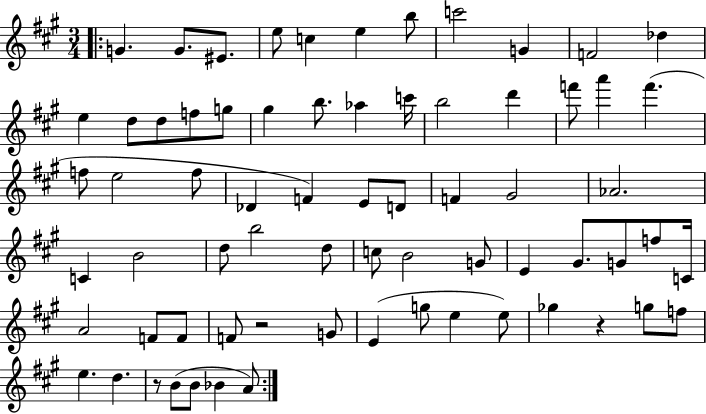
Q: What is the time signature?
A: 3/4